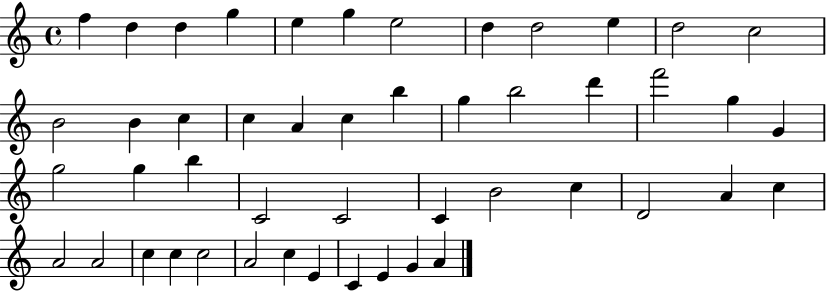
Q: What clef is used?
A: treble